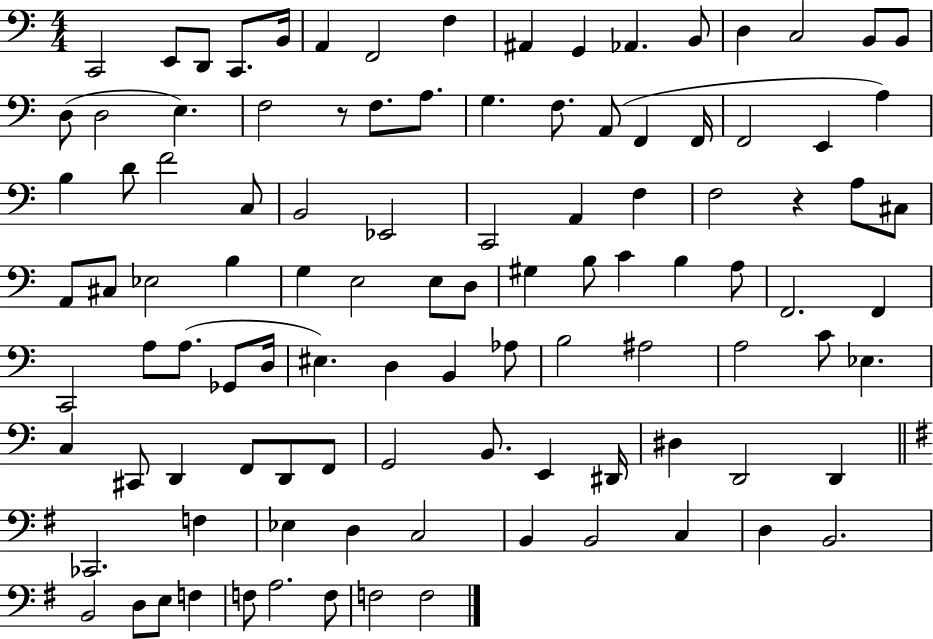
{
  \clef bass
  \numericTimeSignature
  \time 4/4
  \key c \major
  c,2 e,8 d,8 c,8. b,16 | a,4 f,2 f4 | ais,4 g,4 aes,4. b,8 | d4 c2 b,8 b,8 | \break d8( d2 e4.) | f2 r8 f8. a8. | g4. f8. a,8( f,4 f,16 | f,2 e,4 a4) | \break b4 d'8 f'2 c8 | b,2 ees,2 | c,2 a,4 f4 | f2 r4 a8 cis8 | \break a,8 cis8 ees2 b4 | g4 e2 e8 d8 | gis4 b8 c'4 b4 a8 | f,2. f,4 | \break c,2 a8 a8.( ges,8 d16 | eis4.) d4 b,4 aes8 | b2 ais2 | a2 c'8 ees4. | \break c4 cis,8 d,4 f,8 d,8 f,8 | g,2 b,8. e,4 dis,16 | dis4 d,2 d,4 | \bar "||" \break \key e \minor ces,2. f4 | ees4 d4 c2 | b,4 b,2 c4 | d4 b,2. | \break b,2 d8 e8 f4 | f8 a2. f8 | f2 f2 | \bar "|."
}